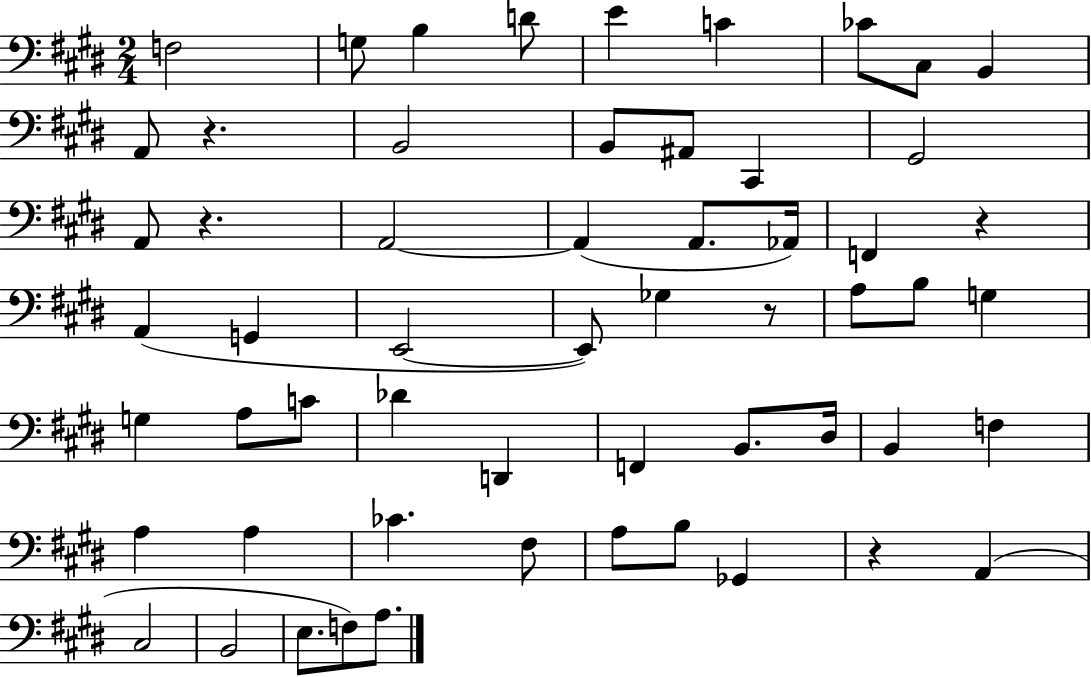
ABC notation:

X:1
T:
M:2/4
L:1/8
K:E clef=bass
=F,4 | =G, B,2 =D | E2 =C2 | _C ^C, B,,2 |
A,, z3 | B,,4 | B,, ^A,, C,,2 | G,,4 |
A,, z3 | A,,4- | (A,,2 A,,3/2 _A,,/2) | =F,,2 z2 |
(A,,2 =G,,2 | E,,4- | E,,) _G,2 z | A, B, =G,2 |
=G,2 A, =C | _D2 =D,,2 | =F,,2 B,,3/2 D,/2 | B,,2 =F,2 |
A,2 A,2 | _C3 F, | A, B, _G,,2 | z2 (A,,2 |
C,4 | B,,4 | E,3/2 =F,) A,3/2 |]